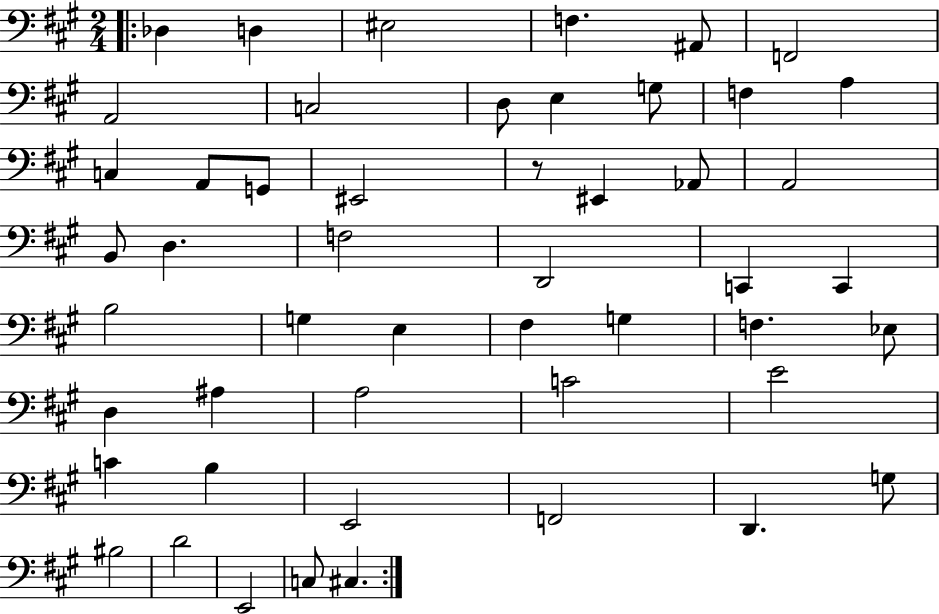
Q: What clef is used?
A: bass